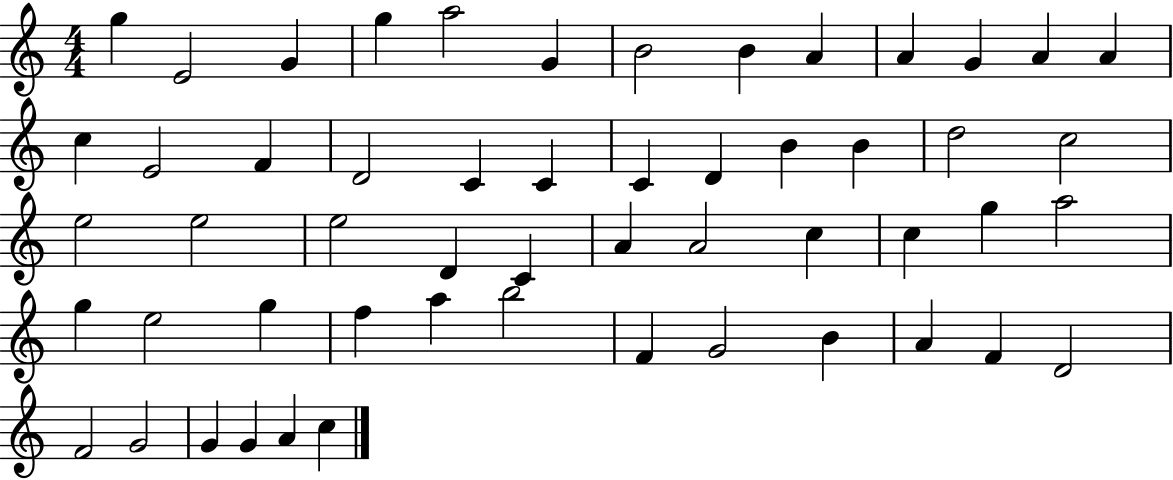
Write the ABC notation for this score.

X:1
T:
M:4/4
L:1/8
K:C
g2 E4 G2 | g2 a4 G2 | B4 B2 A2 | A2 G2 A2 A2 |
c2 E4 F2 | D4 C2 C2 | C2 D2 B2 B2 | d4 c4 |
e4 e4 | e4 D2 C2 | A2 A4 c2 | c2 g2 a4 |
g2 e4 g2 | f2 a2 b4 | F2 G4 B2 | A2 F2 D4 |
F4 G4 | G2 G2 A2 c2 |]